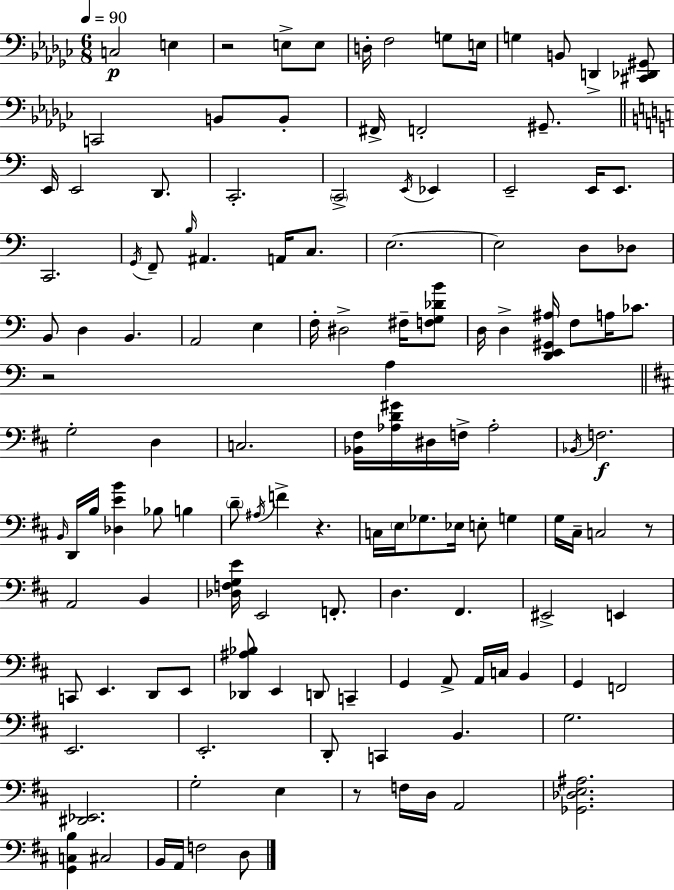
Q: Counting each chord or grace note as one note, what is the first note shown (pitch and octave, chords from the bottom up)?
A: C3